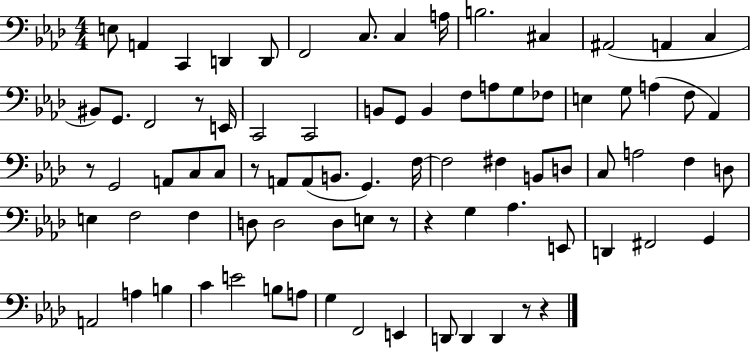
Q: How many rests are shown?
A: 7